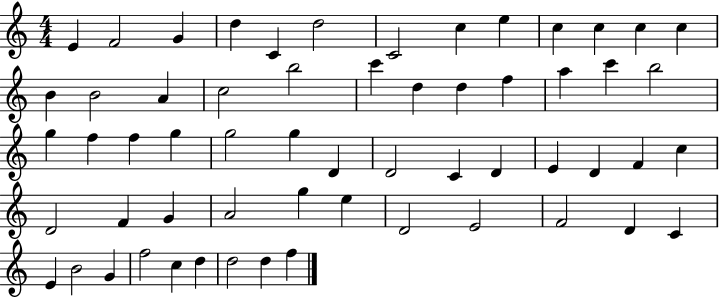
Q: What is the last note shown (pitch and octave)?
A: F5